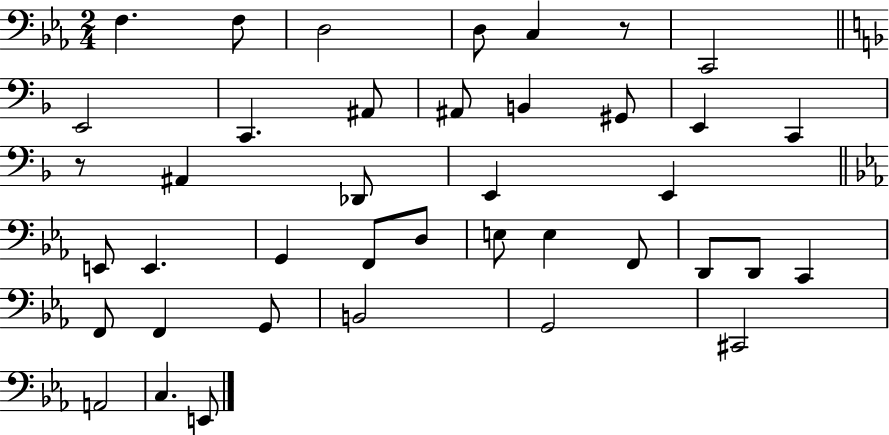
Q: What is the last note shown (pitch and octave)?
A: E2